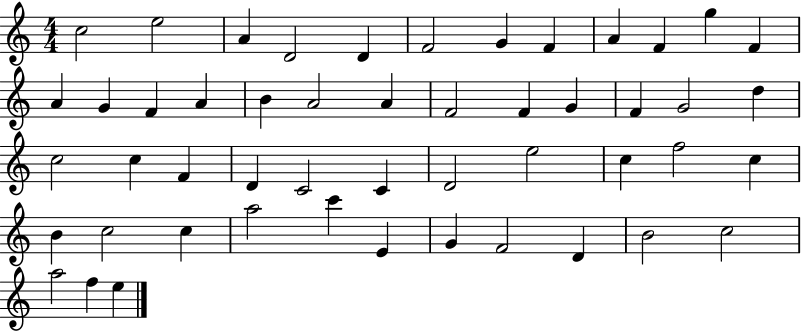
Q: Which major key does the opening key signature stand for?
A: C major